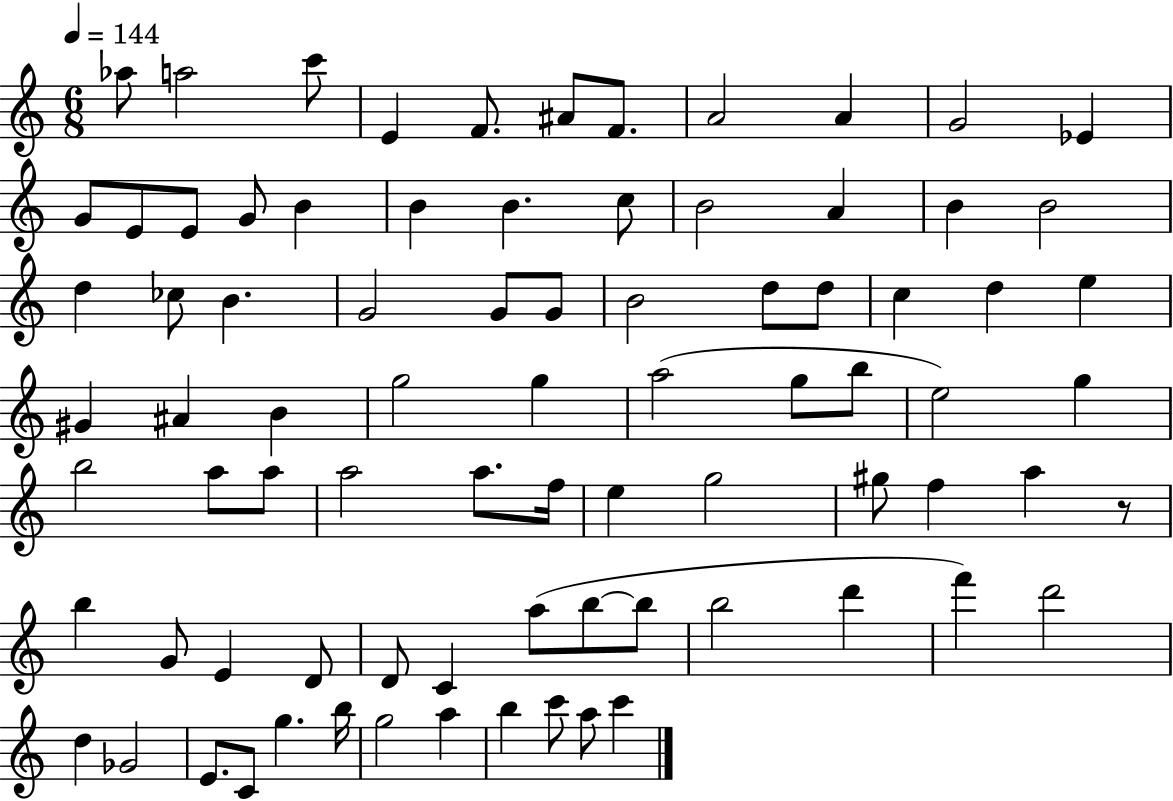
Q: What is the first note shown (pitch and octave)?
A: Ab5